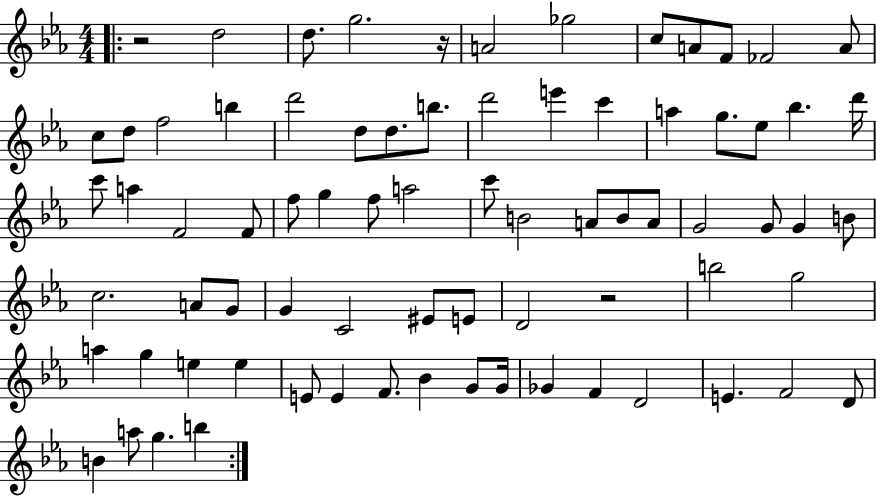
X:1
T:
M:4/4
L:1/8
K:Eb
|: z4 d4 | d3/2 g6 z/2 | =A4 _g4 | c =A F _F4 =A |
c d f4 =b2 | d'4 d d3/2 =b3/2 | d'4 =e'2 c'2 | =a2 g3/2 e b3 d'/2 |
c' =a2 F4 F | f g2 f =a4 | c' =B4 =A =B =A | G4 G G2 =B |
c6 =A G | G2 C4 ^E =E | D4 z4 | =b4 g4 |
=a2 g2 =e2 =e2 | =E =E2 F3/2 B2 G G/2 | _G2 F2 D4 | =E3 F4 D |
=B2 =a g3 =b2 :|